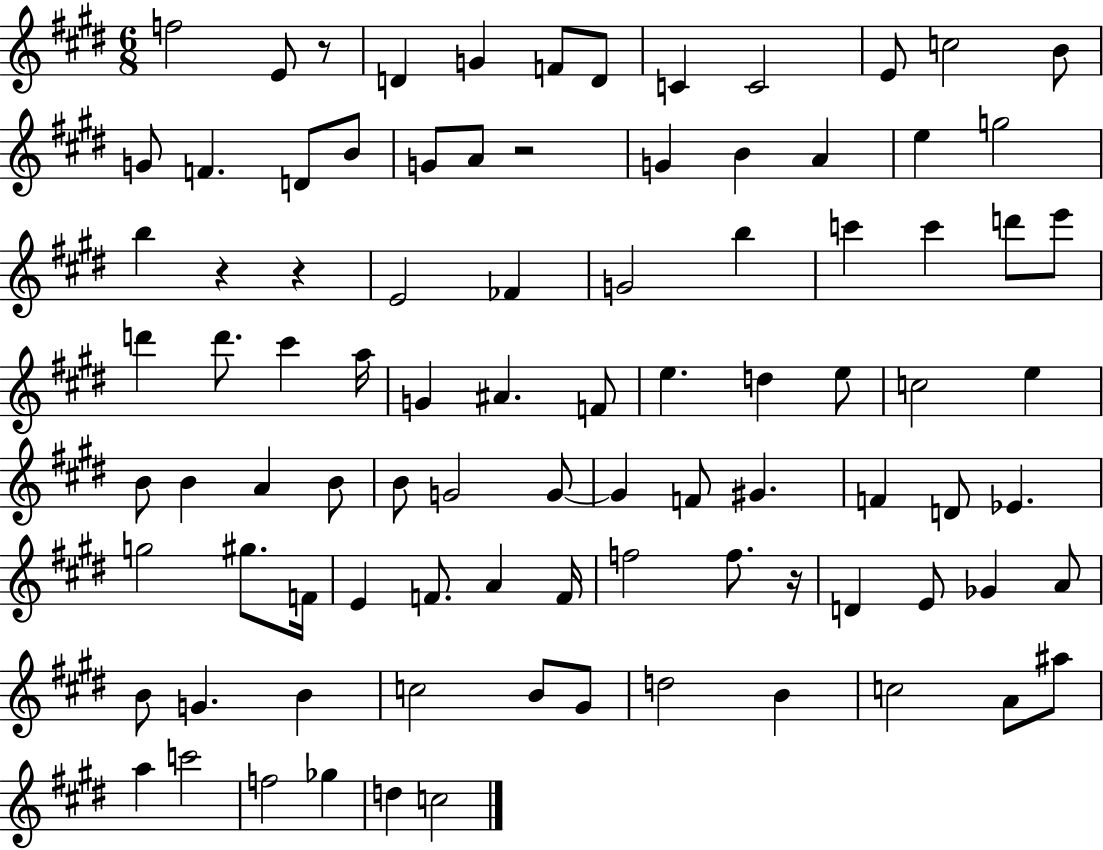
{
  \clef treble
  \numericTimeSignature
  \time 6/8
  \key e \major
  f''2 e'8 r8 | d'4 g'4 f'8 d'8 | c'4 c'2 | e'8 c''2 b'8 | \break g'8 f'4. d'8 b'8 | g'8 a'8 r2 | g'4 b'4 a'4 | e''4 g''2 | \break b''4 r4 r4 | e'2 fes'4 | g'2 b''4 | c'''4 c'''4 d'''8 e'''8 | \break d'''4 d'''8. cis'''4 a''16 | g'4 ais'4. f'8 | e''4. d''4 e''8 | c''2 e''4 | \break b'8 b'4 a'4 b'8 | b'8 g'2 g'8~ | g'4 f'8 gis'4. | f'4 d'8 ees'4. | \break g''2 gis''8. f'16 | e'4 f'8. a'4 f'16 | f''2 f''8. r16 | d'4 e'8 ges'4 a'8 | \break b'8 g'4. b'4 | c''2 b'8 gis'8 | d''2 b'4 | c''2 a'8 ais''8 | \break a''4 c'''2 | f''2 ges''4 | d''4 c''2 | \bar "|."
}